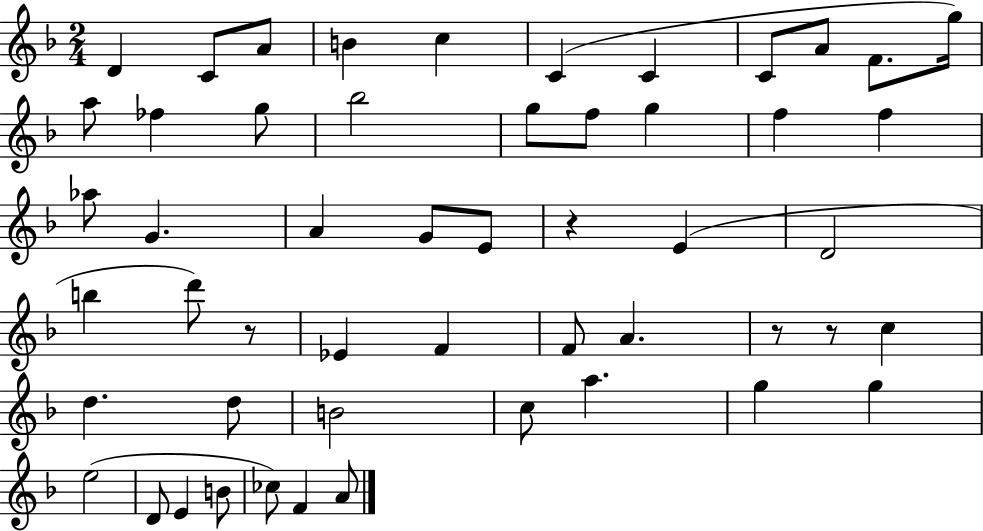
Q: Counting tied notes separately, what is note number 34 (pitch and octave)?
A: C5